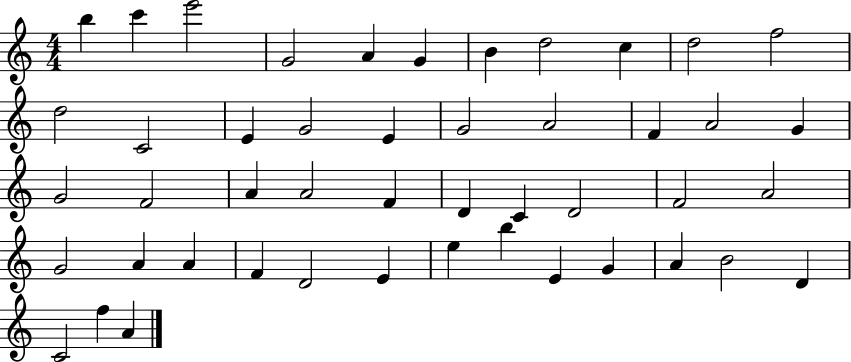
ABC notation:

X:1
T:
M:4/4
L:1/8
K:C
b2 c'2 e'4 | G4 A2 G2 | B2 d4 c2 | d4 f4 |
d4 C4 | E2 G4 E2 | G4 A4 | F2 A4 G2 |
G4 F4 | A2 A4 F2 | D2 C2 D4 | F4 A4 |
G4 A2 A2 | F2 D4 E2 | e2 b2 E2 G2 | A2 B4 D2 |
C4 f2 A2 |]